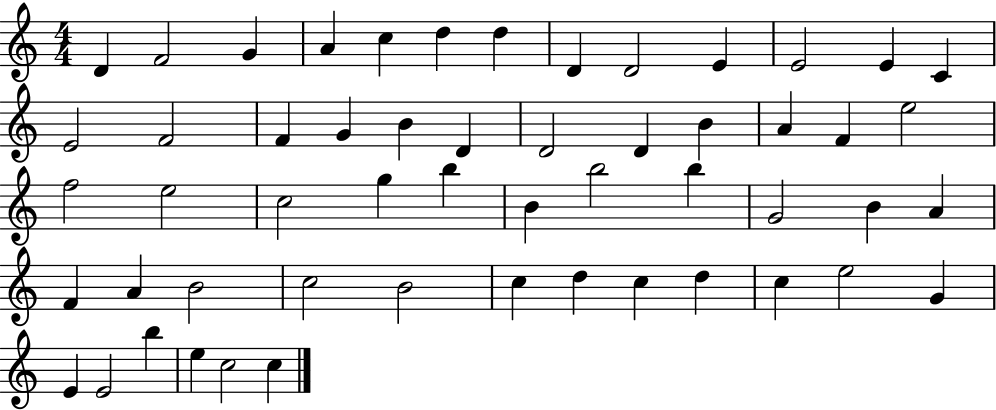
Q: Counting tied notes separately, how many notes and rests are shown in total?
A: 54